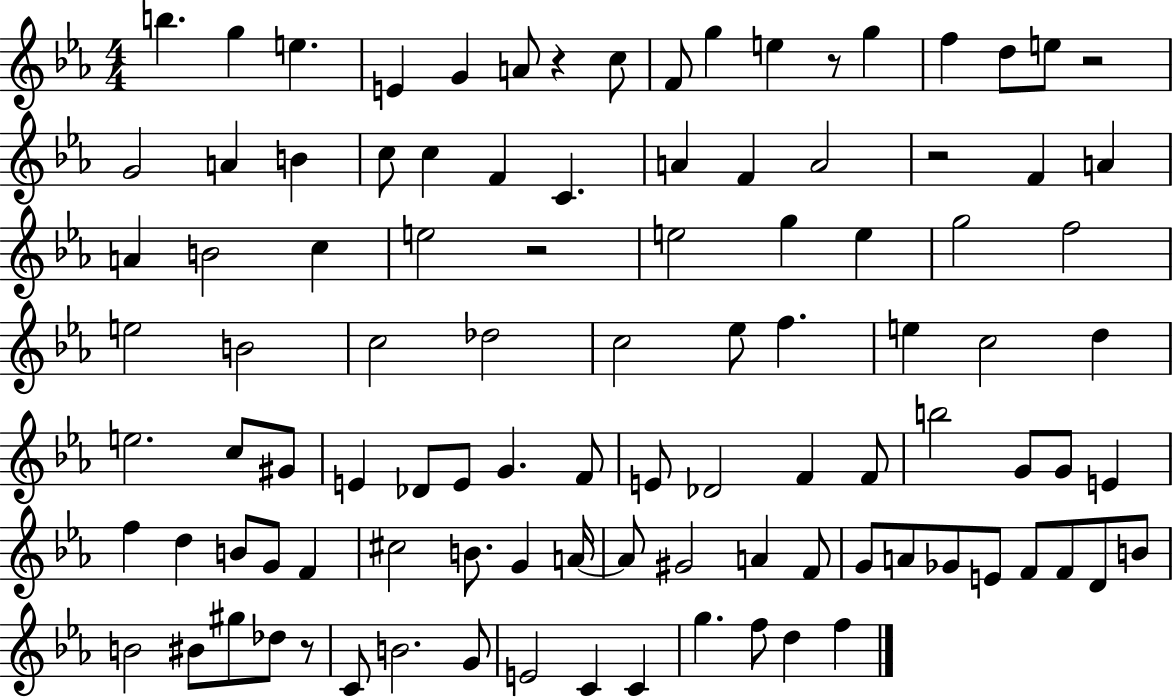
X:1
T:
M:4/4
L:1/8
K:Eb
=b3 g2 =e3 | =E2 G2 =A z2 c | F g2 =e2 z g2 | f2 d =e z4 |
G4 =A2 =B2 | c c2 F2 C3 | =A2 F2 =A4 | z4 F2 =A2 |
=A2 =B4 c2 | =e4 z4 | =e4 g2 =e2 | g4 f4 |
=e4 =B4 | c4 _d4 | c4 e f3 | =e2 c4 d2 |
=e6 c ^G | =E2 _D =E G3 F | =E _D4 F2 F | =b4 G G =E2 |
f2 d2 =B G F2 | ^c4 =B3/2 G2 =A/2- | =A ^G4 =A2 F | G =A _G =E F F D =B |
=B4 ^B ^g _d z | C =B6 G | =E4 C2 C2 | g3 f d2 f2 |]